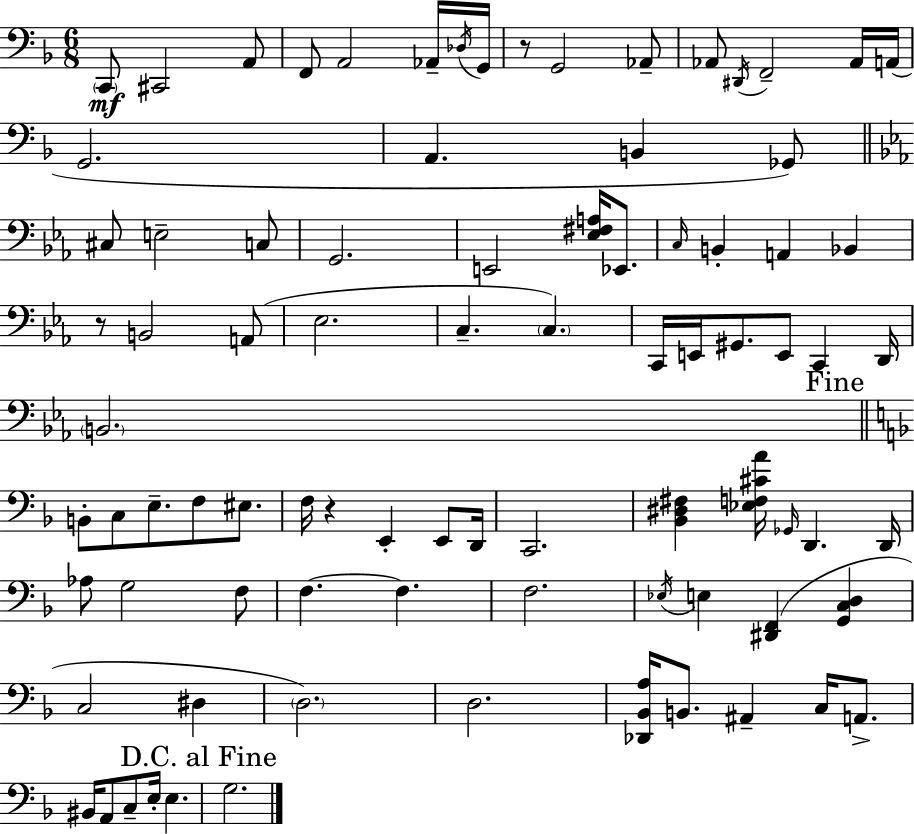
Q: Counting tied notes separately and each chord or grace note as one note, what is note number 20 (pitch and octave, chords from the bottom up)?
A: C#3